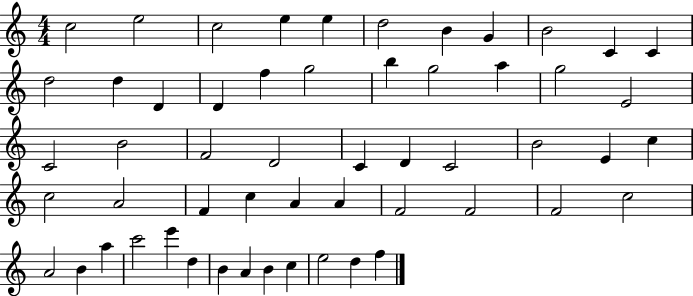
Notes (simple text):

C5/h E5/h C5/h E5/q E5/q D5/h B4/q G4/q B4/h C4/q C4/q D5/h D5/q D4/q D4/q F5/q G5/h B5/q G5/h A5/q G5/h E4/h C4/h B4/h F4/h D4/h C4/q D4/q C4/h B4/h E4/q C5/q C5/h A4/h F4/q C5/q A4/q A4/q F4/h F4/h F4/h C5/h A4/h B4/q A5/q C6/h E6/q D5/q B4/q A4/q B4/q C5/q E5/h D5/q F5/q